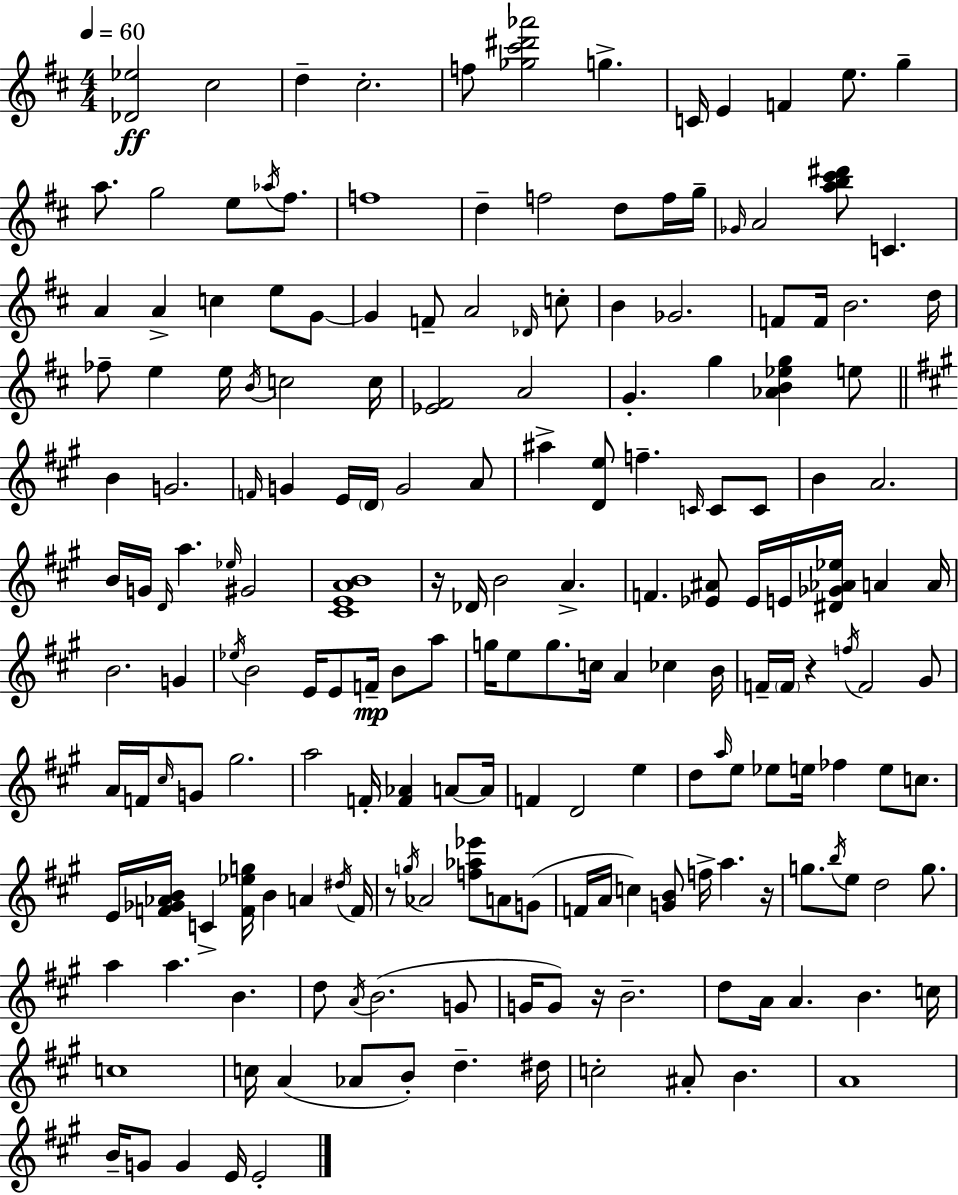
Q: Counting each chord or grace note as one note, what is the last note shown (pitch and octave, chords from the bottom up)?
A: E4